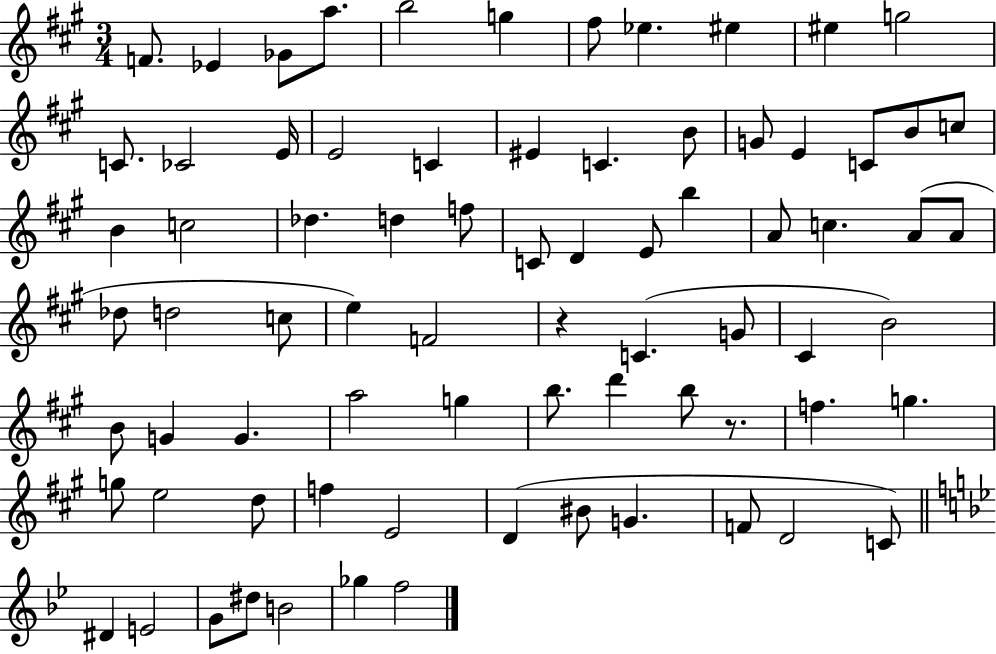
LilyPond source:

{
  \clef treble
  \numericTimeSignature
  \time 3/4
  \key a \major
  f'8. ees'4 ges'8 a''8. | b''2 g''4 | fis''8 ees''4. eis''4 | eis''4 g''2 | \break c'8. ces'2 e'16 | e'2 c'4 | eis'4 c'4. b'8 | g'8 e'4 c'8 b'8 c''8 | \break b'4 c''2 | des''4. d''4 f''8 | c'8 d'4 e'8 b''4 | a'8 c''4. a'8( a'8 | \break des''8 d''2 c''8 | e''4) f'2 | r4 c'4.( g'8 | cis'4 b'2) | \break b'8 g'4 g'4. | a''2 g''4 | b''8. d'''4 b''8 r8. | f''4. g''4. | \break g''8 e''2 d''8 | f''4 e'2 | d'4( bis'8 g'4. | f'8 d'2 c'8) | \break \bar "||" \break \key g \minor dis'4 e'2 | g'8 dis''8 b'2 | ges''4 f''2 | \bar "|."
}